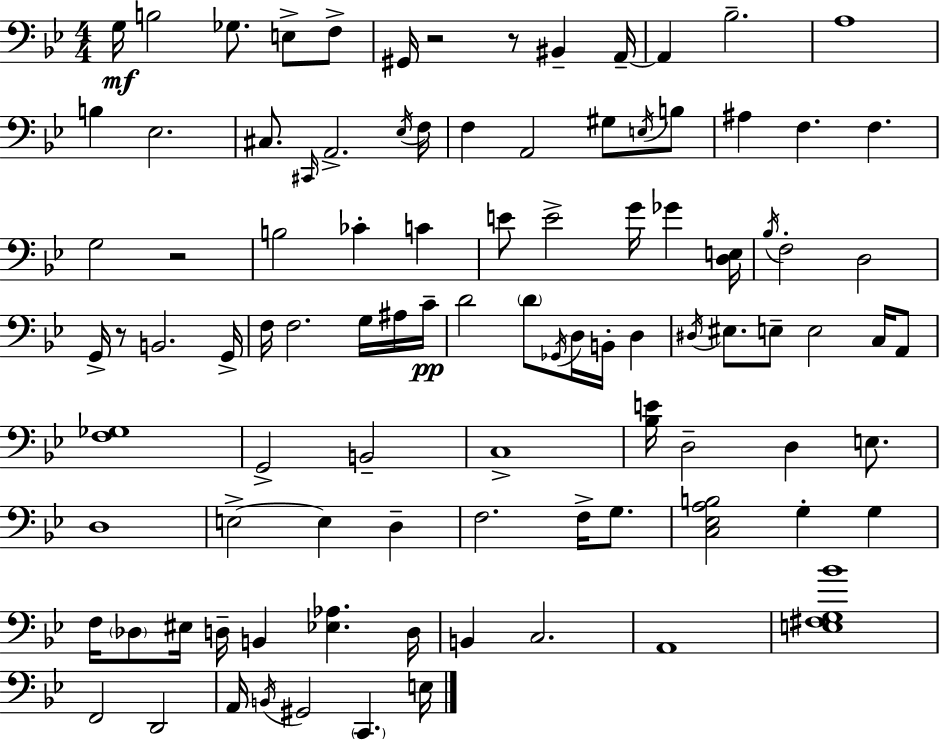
X:1
T:
M:4/4
L:1/8
K:Gm clef=bass
!mf!G,/2 =B,4 _G,3/2 !accent!=E, !accent!F, | ^G,,/2 z4 z !tenuto!^B,,2 !tenuto!A,,/2- | A,,2 !tenuto!B,6 | A,8 |
=B,2 E,6 | ^C,3/2 {^C,,/2} !accent!A,,6 {/E,/2} F,/2 | F,2 A,,4 ^G, {/=E,/2} =B, | ^A,2 F,3 F,3 |
G,4 z4 | =B,4 ._C2 =C2 | =E !accent!=E4 G/2 _G2 [D,=E,]/2 | {/B,/2} .F,4 D,4 |
!accent!G,,/2 z =B,,6 !accent!G,,/2 | F,/2 F,6 G,/2 ^A,/2 !pp!!tenuto!C/2 | D4 D {/_G,,/2} D,/2 .=B,,/2 D,2 | {/^D,/2} ^E,3/2 !tenuto!=E, =E,4 C,/2 A,, |
[F,_G,]8 | !accent!G,,4 !tenuto!=B,,4 | !accent!C,8 | [B,=E]/2 !tenuto!D,4 D,2 =E,3/2 |
D,8 | !accent!=E,4- =E,2 !tenuto!D,2 | F,6 !accent!F,/2 G,3/2 | [C,E,A,=B,]4 .G,2 G,2 |
F,/2 _D, ^E,/2 !tenuto!=D,/2 =B,,2 [_E,_A,]3 =D,/2 | =B,,2 C,6 | A,,8 | [=E,^F,G,B]8 |
F,,4 D,,4 | A,,/2 {/=B,,/2} ^G,,4 C,,3 =E,/2 |]